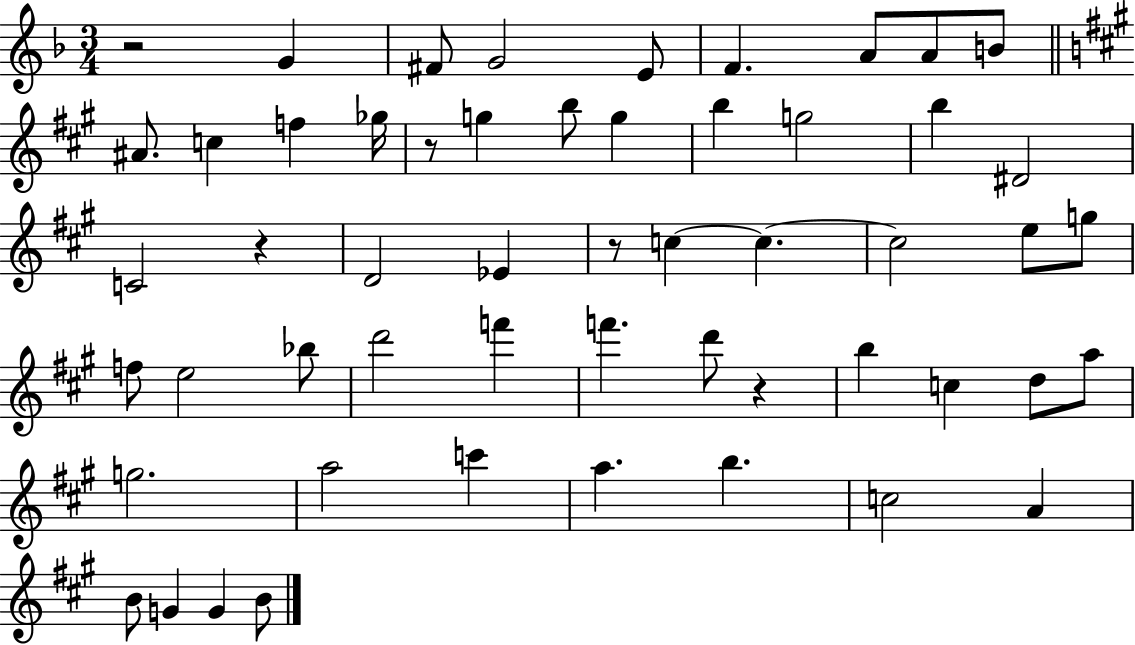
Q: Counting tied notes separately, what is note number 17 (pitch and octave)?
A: G5